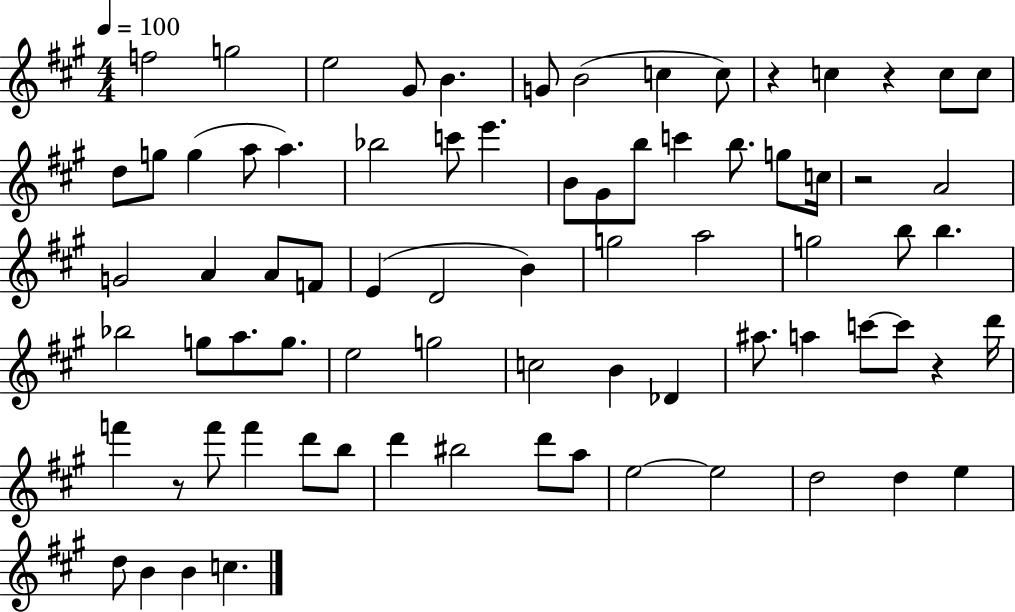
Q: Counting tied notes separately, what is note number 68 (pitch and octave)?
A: E5